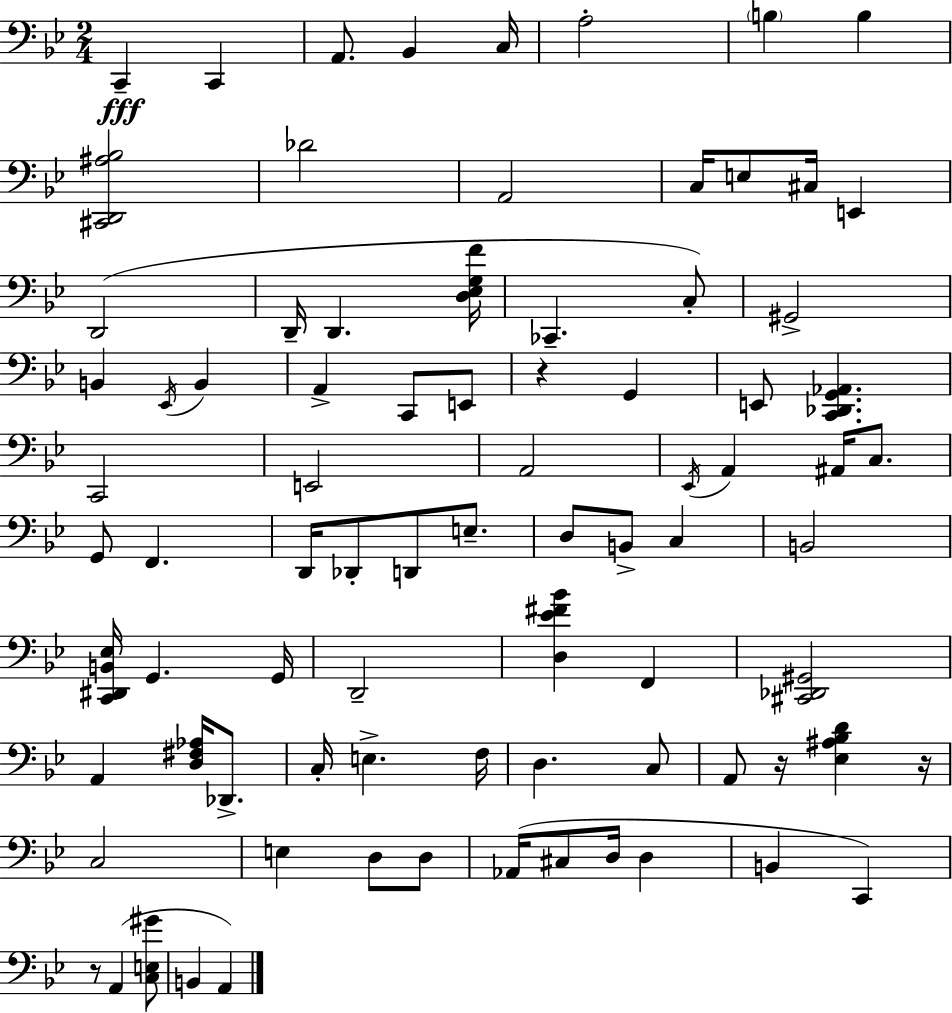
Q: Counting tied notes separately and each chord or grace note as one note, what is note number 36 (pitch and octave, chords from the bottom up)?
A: A2